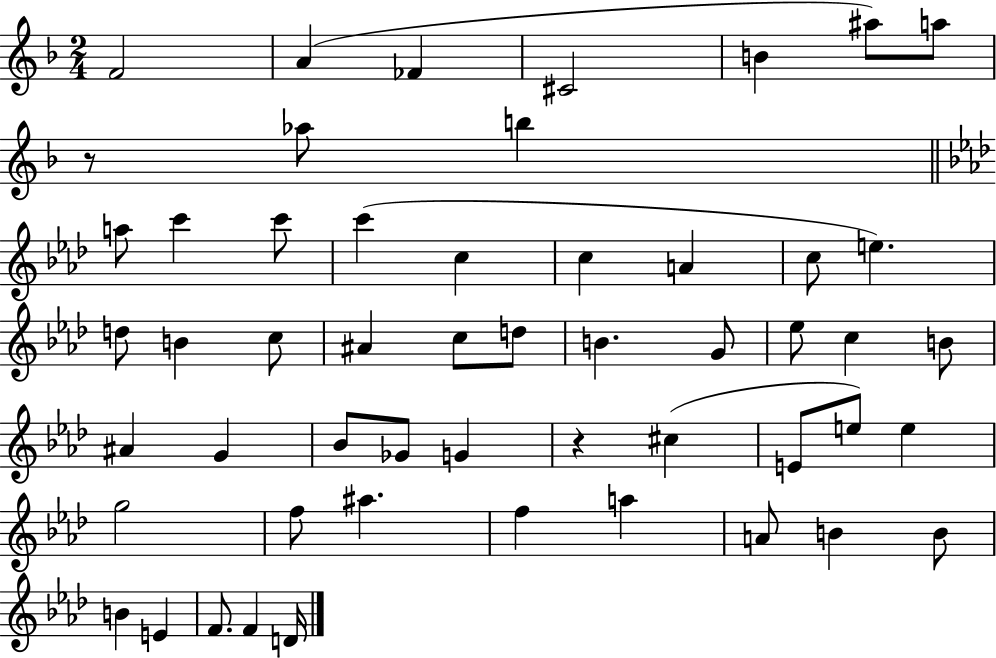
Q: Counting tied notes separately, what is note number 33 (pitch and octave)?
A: Gb4